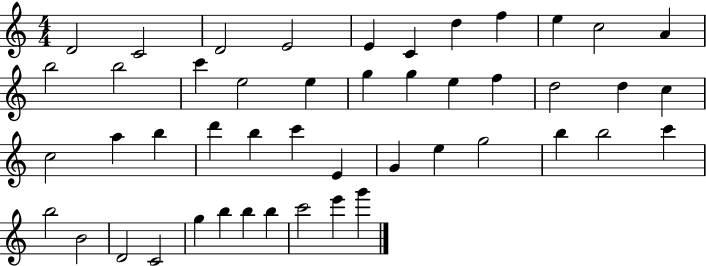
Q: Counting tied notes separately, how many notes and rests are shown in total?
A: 47